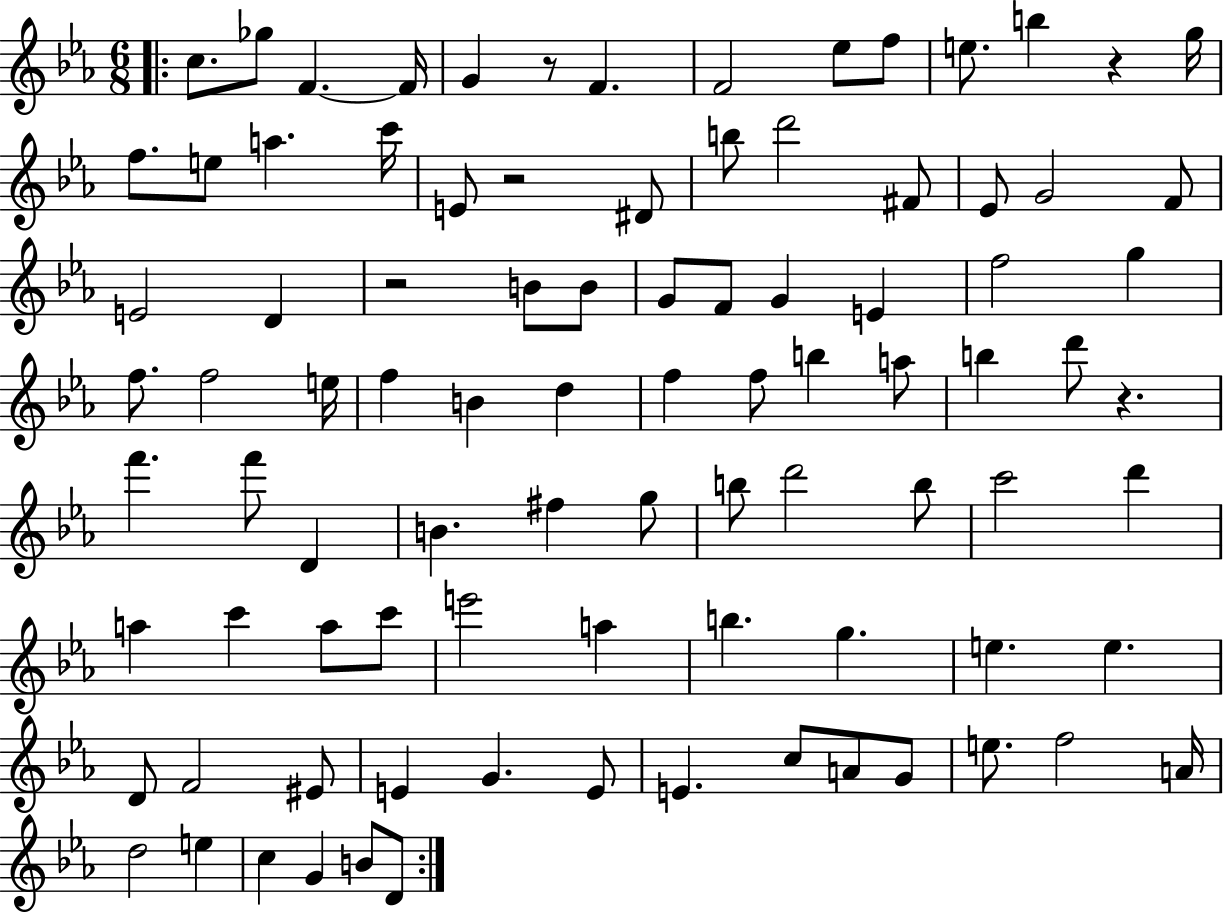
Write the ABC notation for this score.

X:1
T:
M:6/8
L:1/8
K:Eb
|: c3/2 _g F3- F/2 | G2 z F3 | F4 e f | =e3/2 =b2 z2 g/2 |
f3/2 =e =a3 c'/2 | =E z4 ^D | =b d'4 ^F | E G4 F |
=E4 D2 | z4 =B =B | G F G2 =E2 | f4 g2 |
f3/2 f4 =e/2 | f2 =B2 d2 | f2 f =b2 =a | =b2 d' z3 |
f'3 f' D2 | =B3 ^f2 g | =b d'4 =b | c'4 d'2 |
=a2 c'2 =a c' | =e'4 =a2 | =b3 g3 | =e3 =e3 |
D F4 ^E | =E2 G3 =E | =E3 c =A G | =e3/2 f4 =A/2 |
d4 =e2 | c2 G2 =B D :|